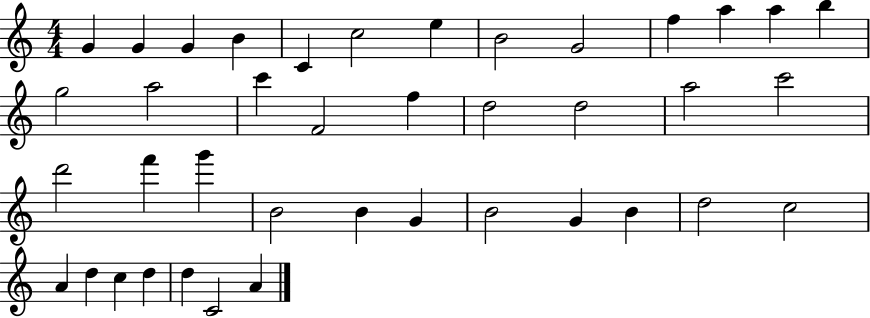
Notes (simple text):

G4/q G4/q G4/q B4/q C4/q C5/h E5/q B4/h G4/h F5/q A5/q A5/q B5/q G5/h A5/h C6/q F4/h F5/q D5/h D5/h A5/h C6/h D6/h F6/q G6/q B4/h B4/q G4/q B4/h G4/q B4/q D5/h C5/h A4/q D5/q C5/q D5/q D5/q C4/h A4/q